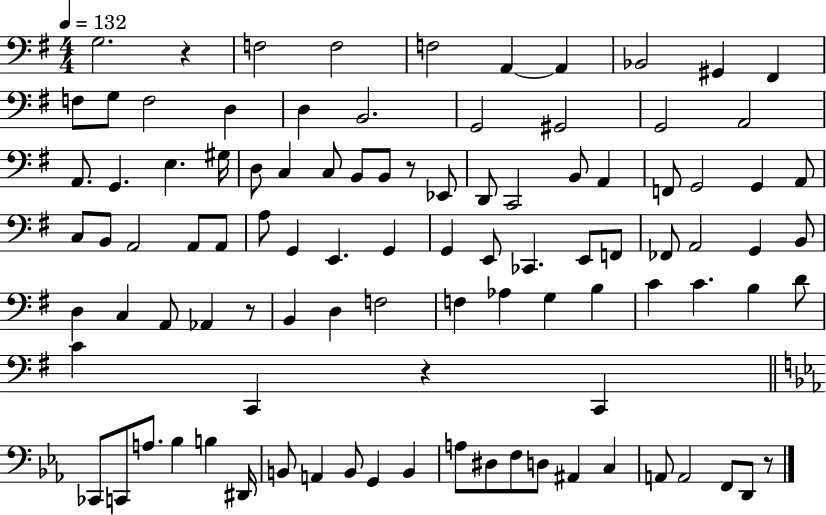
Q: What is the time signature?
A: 4/4